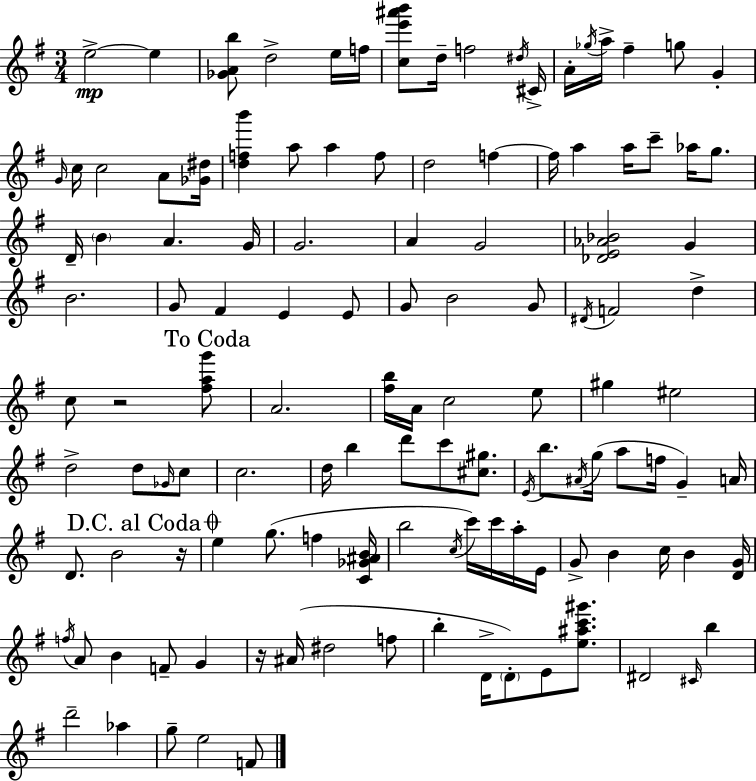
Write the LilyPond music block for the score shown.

{
  \clef treble
  \numericTimeSignature
  \time 3/4
  \key e \minor
  e''2->~\mp e''4 | <ges' a' b''>8 d''2-> e''16 f''16 | <c'' e''' ais''' b'''>8 d''16-- f''2 \acciaccatura { dis''16 } cis'16-> | a'16-. \acciaccatura { ges''16 } a''16-> fis''4-- g''8 g'4-. | \break \grace { g'16 } c''16 c''2 a'8 <ges' dis''>16 | <d'' f'' b'''>4 a''8 a''4 f''8 | d''2 f''4~ | f''16 a''4 a''16 c'''8-- aes''16 g''8. | \break d'16-- \parenthesize b'4 a'4. g'16 | g'2. | a'4 g'2 | <des' e' aes' bes'>2 g'4 | \break b'2. | g'8 fis'4 e'4 e'8 | g'8 b'2 g'8 | \acciaccatura { dis'16 } f'2 d''4-> | \break c''8 r2 <fis'' a'' g'''>8 | \once \override Score.RehearsalMark.break-visibility = #begin-of-line-invisible \once \override Score.RehearsalMark.self-alignment-X = #RIGHT \mark "To Coda" a'2. | <fis'' b''>16 a'16 c''2 e''8 | gis''4 eis''2 | \break d''2-> d''8 \grace { ges'16 } c''8 | c''2. | d''16 b''4 d'''8 c'''8 <cis'' gis''>8. | \acciaccatura { e'16 } b''8. \acciaccatura { ais'16 }( g''16 a''8 f''16 g'4--) a'16 | \break d'8. b'2 r16 | \once \override Score.RehearsalMark.break-visibility = #begin-of-line-invisible \once \override Score.RehearsalMark.self-alignment-X = #RIGHT \mark "D.C. al Coda" <>^\markup { \musicglyph "scripts.coda" } e''4 g''8.( f''4 <c' ges' ais' b'>16 | b''2 \acciaccatura { c''16 } c'''16) c'''16 a''16-. e'16 | g'8-> b'4 c''16 b'4 <d' g'>16 | \break \acciaccatura { f''16 } a'8 b'4 f'8-- g'4 | r16 ais'16( dis''2 f''8 | b''4-. d'16-> \parenthesize d'8-.) e'8 <e'' ais'' c''' gis'''>8. | dis'2 \grace { cis'16 } b''4 | \break d'''2-- aes''4 | g''8-- e''2 f'8 | \bar "|."
}